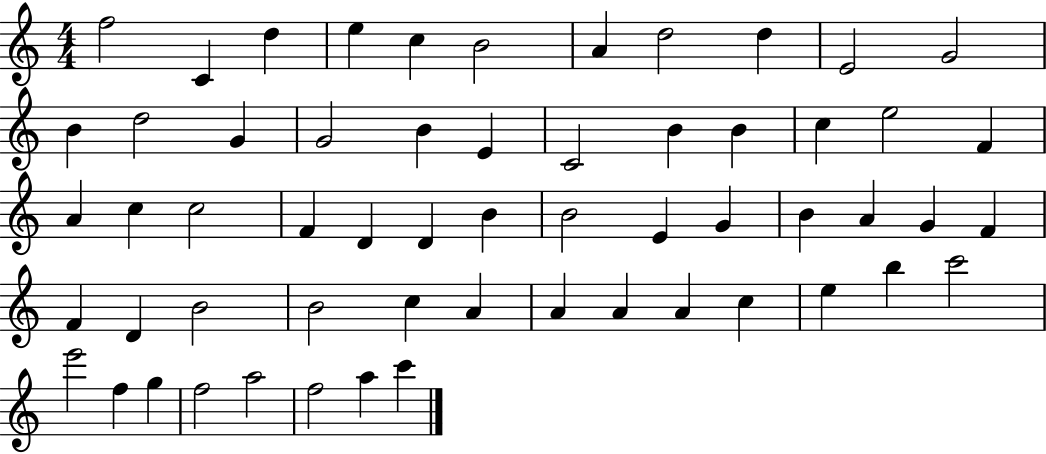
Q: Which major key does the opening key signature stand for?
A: C major